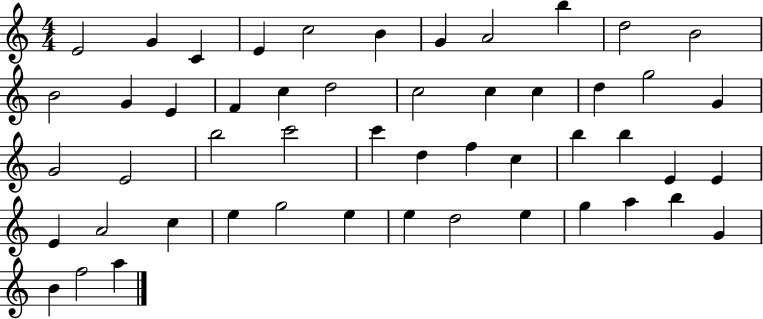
E4/h G4/q C4/q E4/q C5/h B4/q G4/q A4/h B5/q D5/h B4/h B4/h G4/q E4/q F4/q C5/q D5/h C5/h C5/q C5/q D5/q G5/h G4/q G4/h E4/h B5/h C6/h C6/q D5/q F5/q C5/q B5/q B5/q E4/q E4/q E4/q A4/h C5/q E5/q G5/h E5/q E5/q D5/h E5/q G5/q A5/q B5/q G4/q B4/q F5/h A5/q